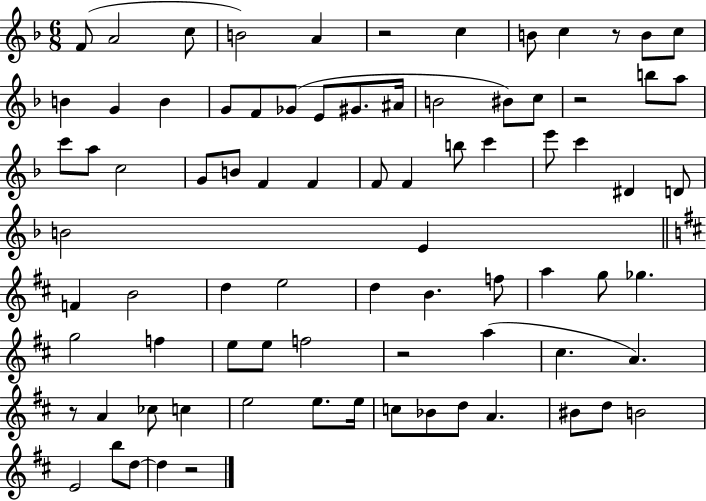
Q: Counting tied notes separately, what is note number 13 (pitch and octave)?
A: B4